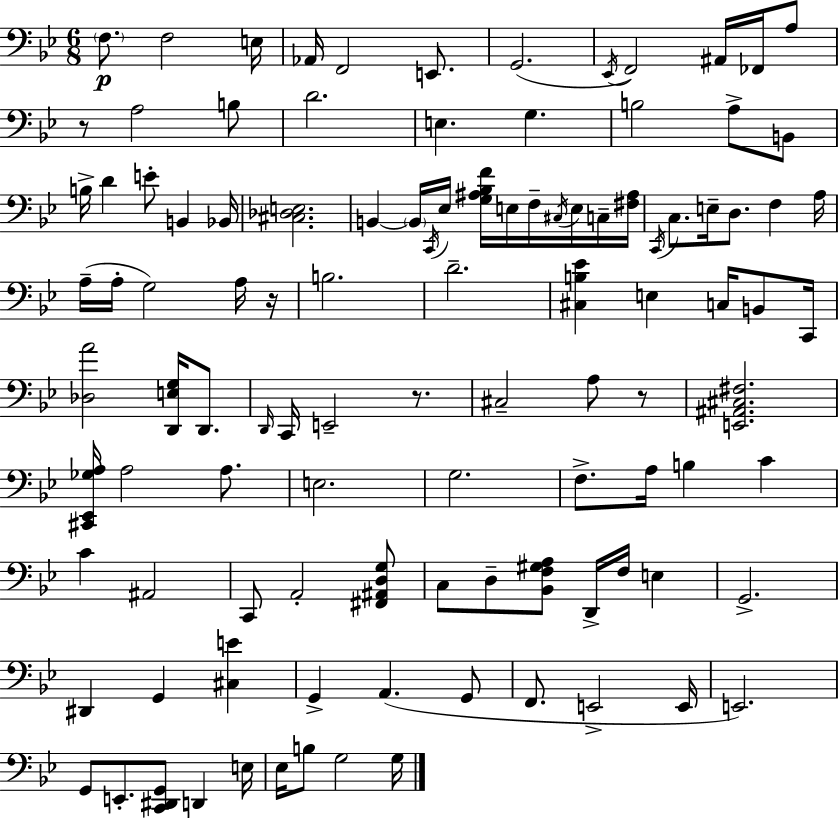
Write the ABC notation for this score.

X:1
T:
M:6/8
L:1/8
K:Gm clef=bass
!p!F,3/2 F,4 =E,/2 | _A,,/2 F,,4 =E,,3/2 | (G,,6 | {/E,,/2} F,,4) ^A,,/2 _F,,/2 =A, |
z A,4 =B, | D6 | =E,3 G,3 | =B,4 !accent!A, =B,, |
!accent!=B,/2 D2 .=E =B,,2 _B,,/2 | [^C,_D,=E,]6 | =B,,2- =B,,/2 {/C,,/2} E,/2 [G,^A,_B,F]/2 =E,/2 !tenuto!F,/2 {/^C,/2} =E,/2 !tenuto!=C,/2 [^F,^A,]/2 | {/C,,/2} C,3/2 !tenuto!=E,/2 D,3/2 F,2 A,/2 |
(!tenuto!A,/2 .A,/2 G,4) A,/2 z/2 | =B,6 | !tenuto!D6 | [^C,=B,E]2 =E,2 =C,/2 =B,, =C,,/2 |
[_D,A]4 [=D,,=E,G,]/2 =D,,3/2 | {D,,/2} C,,/2 !tenuto!=E,,4 z3/2 | !tenuto!^C,4 A, z | [=E,,^A,,^C,^F,]6 |
[^C,,E,,_G,A,]/2 A,4 A,3/2 | =E,6 | G,6 | !accent!F,3/2 A,/2 =B,2 C2 |
C2 ^A,,4 | C,, .A,,4 [^F,,^A,,D,G,] | C, !tenuto!D, [B,,F,^G,A,] !accent!D,,/2 F,/2 =E,2 | !accent!G,,6 |
^D,,2 G,,2 [^C,=E]2 | !accent!G,,2 (A,,3 G,, | F,,3/2 !accent!=E,,4 =E,,/2 | =E,,6) |
G,, .=E,,3/2 [C,,^D,,G,,] =D,,2 =E,/2 | E,/2 =B, G,4 G,/2 |]